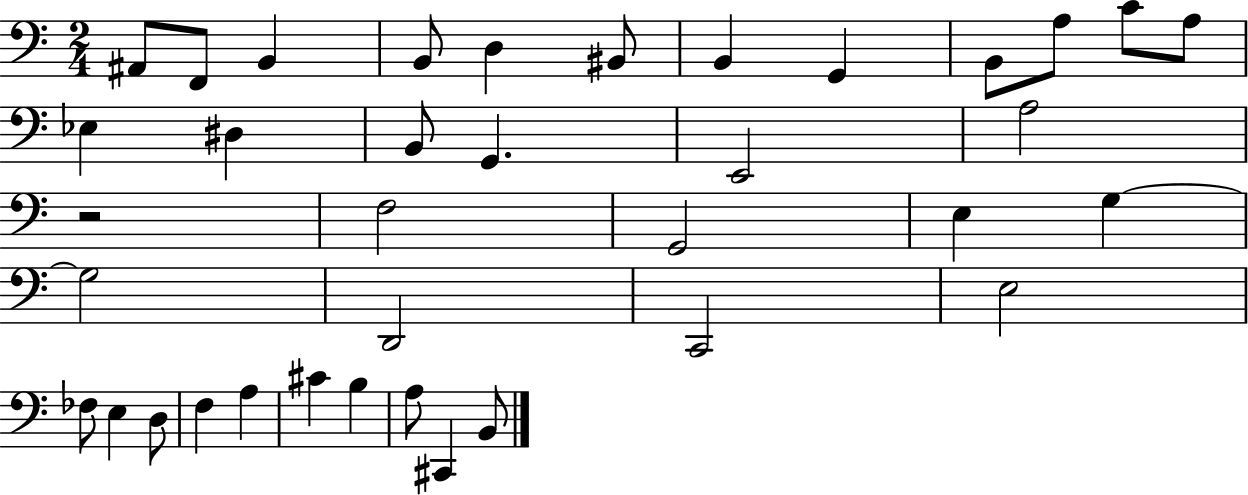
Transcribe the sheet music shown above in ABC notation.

X:1
T:
M:2/4
L:1/8
K:C clef=bass
^A,, F,, B,,2 | B,, D,2 ^B,, | B,,2 G,,2 | B,, A, C A, |
_E,2 ^D,2 | B,, G,,3 | E,,4 | A,4 |
z4 | F,4 | G,,4 | E,2 G,2- |
G,4 | D,,4 | C,,4 | E,4 |
_F, E,2 D, | F,2 A,2 | ^C2 B,2 | A, ^C,,2 B,, |]